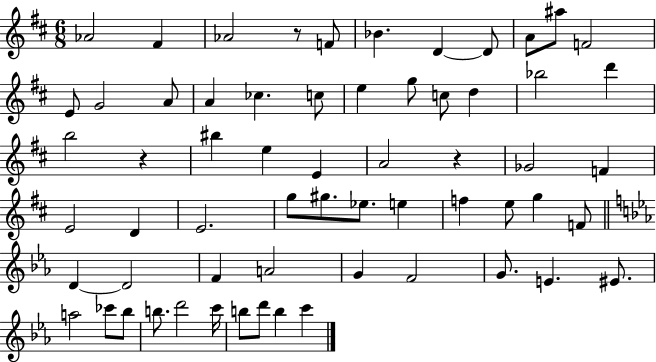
Ab4/h F#4/q Ab4/h R/e F4/e Bb4/q. D4/q D4/e A4/e A#5/e F4/h E4/e G4/h A4/e A4/q Cb5/q. C5/e E5/q G5/e C5/e D5/q Bb5/h D6/q B5/h R/q B#5/q E5/q E4/q A4/h R/q Gb4/h F4/q E4/h D4/q E4/h. G5/e G#5/e. Eb5/e. E5/q F5/q E5/e G5/q F4/e D4/q D4/h F4/q A4/h G4/q F4/h G4/e. E4/q. E#4/e. A5/h Cb6/e Bb5/e B5/e. D6/h C6/s B5/e D6/e B5/q C6/q